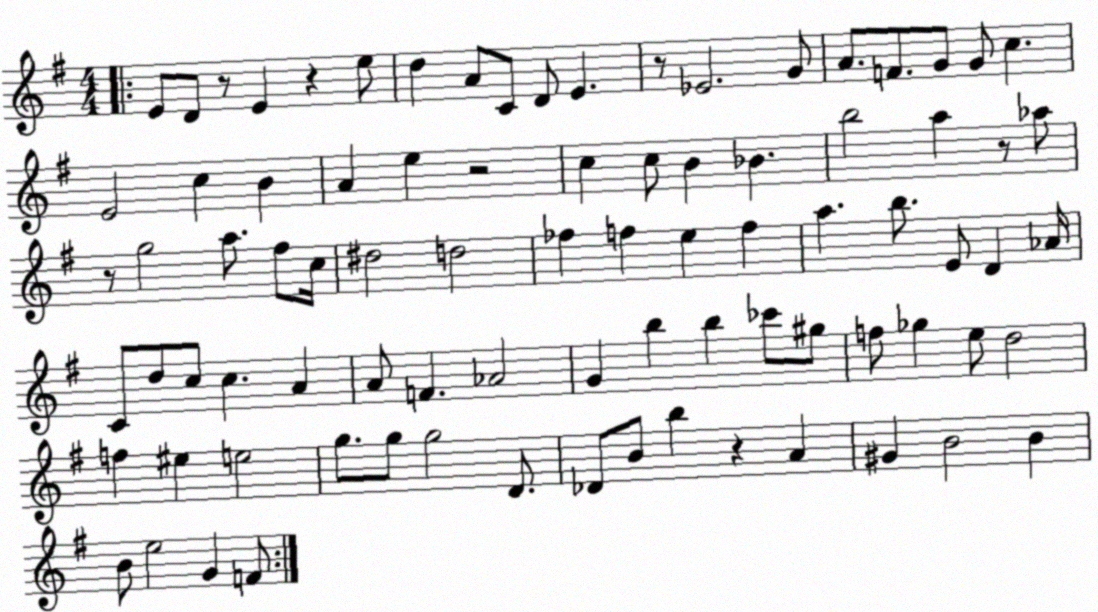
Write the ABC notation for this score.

X:1
T:
M:4/4
L:1/8
K:G
|: E D z E2 z2 e | d2 A C D E3 | z _E6 G | A3/2 =F3/2 G G c3 |
E4 c2 B2 | A2 e2 z4 | c2 c B2 _B3 | b4 a2 z _a |
z g4 a3/2 f c/2 | ^d4 =d4 | _f2 =f2 e2 =f2 | a3 b3/2 E D2 _A/2 |
C d c c3 A2 | A =F3 _A4 | G2 b2 b2 _c' ^g | =f _g2 e d4 |
=f2 ^e2 =e4 | g3/2 g g4 D3/2 | _D B b2 z2 A2 | ^G2 B4 B2 |
B e4 G2 =F :|